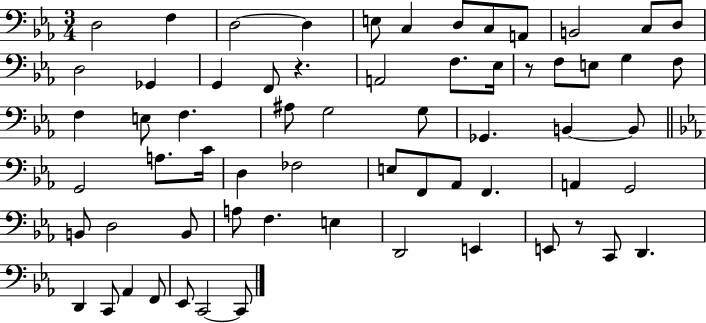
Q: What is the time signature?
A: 3/4